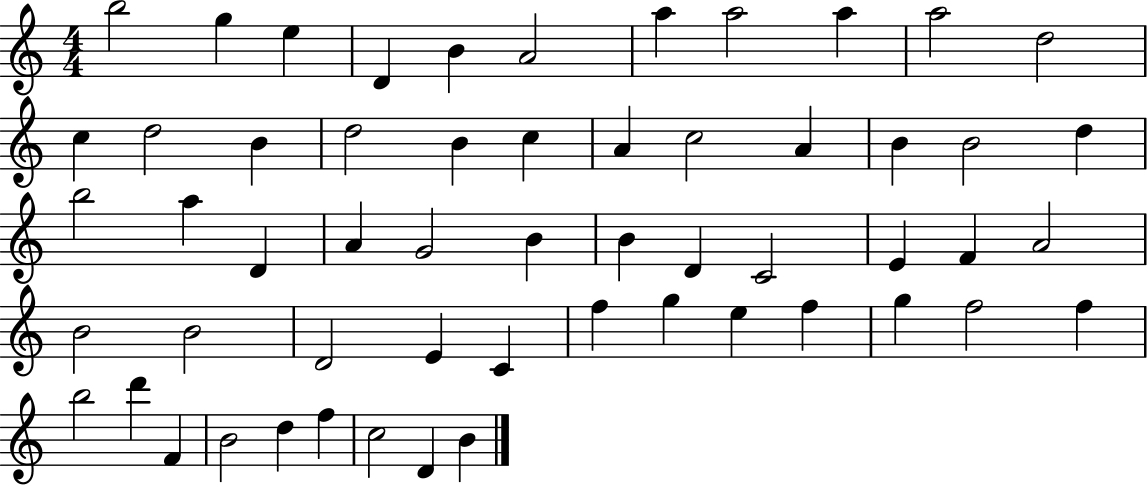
X:1
T:
M:4/4
L:1/8
K:C
b4 g2 e2 | D2 B2 A4 | a2 a4 a2 | a4 d4 |
c2 d4 B2 | d4 B2 c2 | A2 c4 A2 | B2 B4 d2 |
b4 a2 D2 | A2 G4 B2 | B2 D2 C4 | E2 F2 A4 |
B4 B4 | D4 E2 C2 | f2 g2 e2 f2 | g2 f4 f2 |
b4 d'2 F2 | B4 d2 f2 | c4 D2 B2 |]